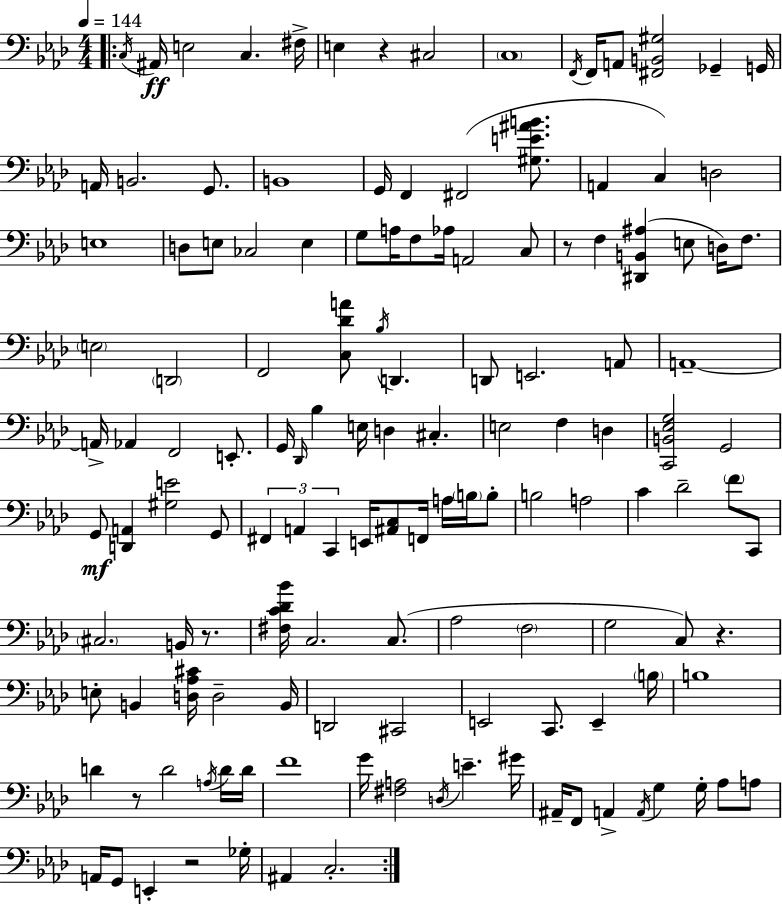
{
  \clef bass
  \numericTimeSignature
  \time 4/4
  \key f \minor
  \tempo 4 = 144
  \repeat volta 2 { \bar ".|:" \acciaccatura { c16 }\ff ais,16 e2 c4. fis16-> | e4 r4 cis2 | \parenthesize c1 | \acciaccatura { f,16 } f,16 a,8 <fis, b, gis>2 ges,4-- g,16 | \break a,16 b,2. g,8. | b,1 | g,16 f,4 fis,2( <gis e' ais' b'>8. | a,4 c4) d2 | \break e1 | d8 e8 ces2 e4 | g8 a16 f8 aes16 a,2 c8 | r8 f4 <dis, b, ais>4( e8 d16) f8. | \break \parenthesize e2 \parenthesize d,2 | f,2 <c des' a'>8 \acciaccatura { bes16 } d,4. | d,8 e,2. a,8 | a,1--~ | \break a,16-> aes,4 f,2 e,8.-. | g,16 \grace { des,16 } bes4 e16 d4 cis4.-. | e2 f4 d4 | <c, b, ees g>2 g,2 | \break g,8\mf <d, a,>4 <gis e'>2 g,8 | \tuplet 3/2 { fis,4 a,4 c,4 } e,16 <ais, c>8 f,16 a16 \parenthesize b16 b8-. | b2 a2 | c'4 des'2-- \parenthesize f'8 c,8 | \break \parenthesize cis2. b,16 r8. | <fis c' des' bes'>16 c2. c8.( | aes2 \parenthesize f2 | g2 c8) r4. | \break e8-. b,4 <d aes cis'>16 d2-- b,16 | d,2 cis,2 | e,2 c,8. e,4-- \parenthesize b16 | b1 | \break d'4 r8 d'2 \acciaccatura { a16 } d'16 d'16 | f'1 | g'16 <fis a>2 \acciaccatura { d16 } e'4.-- gis'16 | ais,16-- f,8 a,4-> \acciaccatura { a,16 } g4 g16-. aes8 a8 | \break a,16 g,8 e,4-. r2 ges16-. | ais,4 c2.-. | }
}